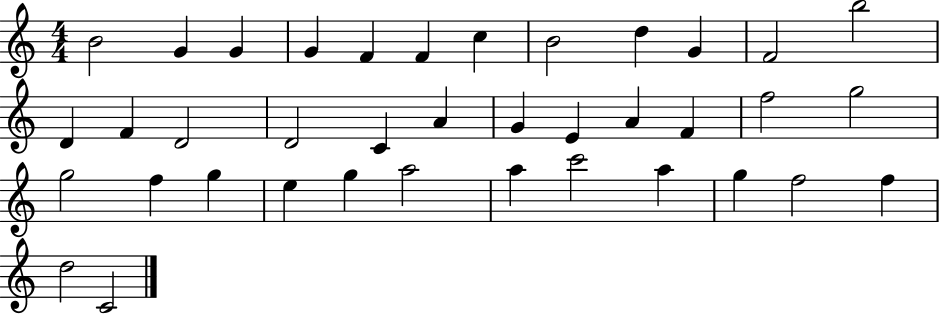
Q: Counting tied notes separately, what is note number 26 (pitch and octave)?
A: F5